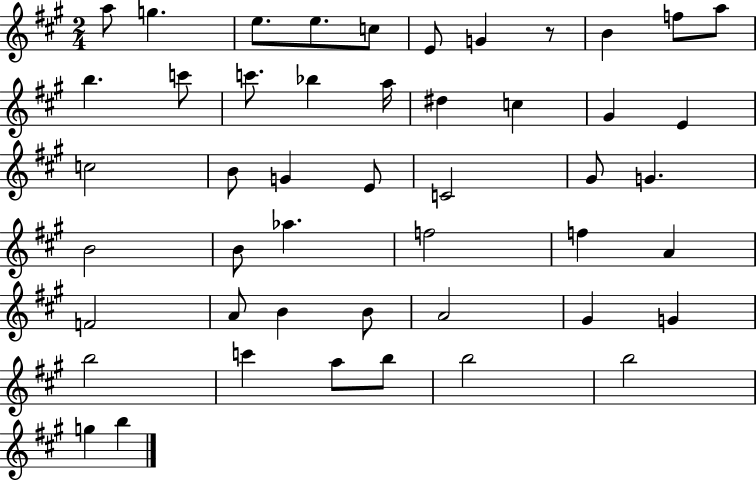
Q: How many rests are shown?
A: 1